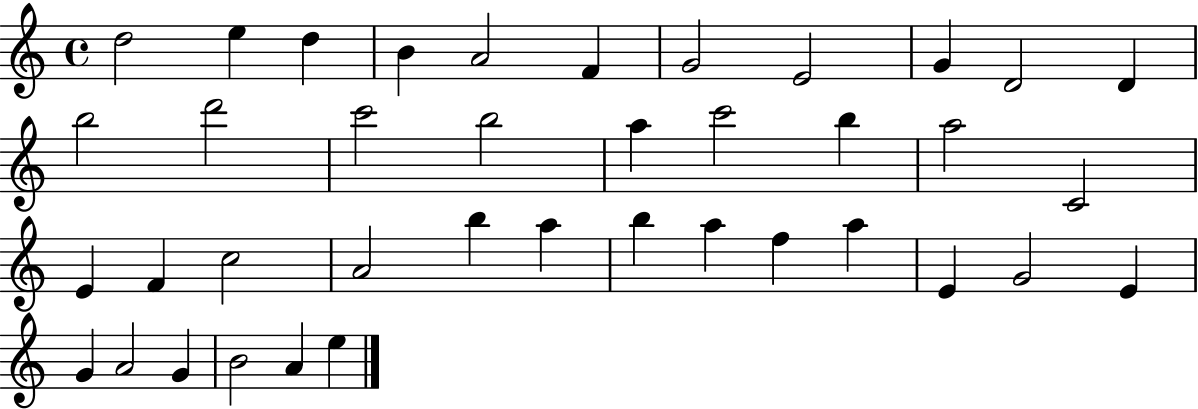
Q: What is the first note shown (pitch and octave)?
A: D5